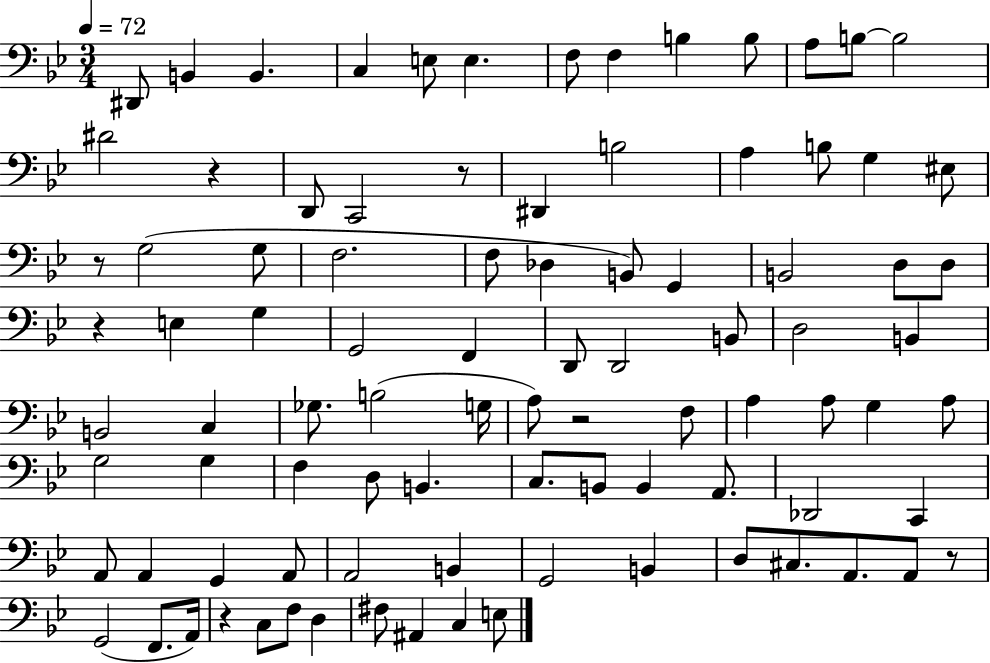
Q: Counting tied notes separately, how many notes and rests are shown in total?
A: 92